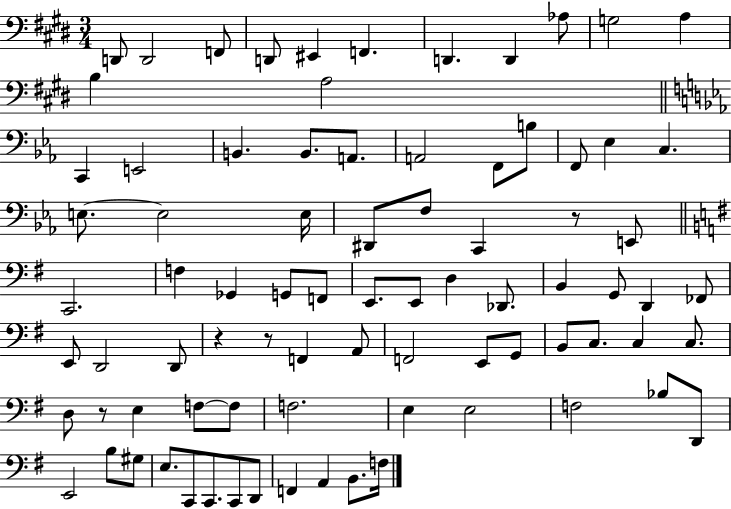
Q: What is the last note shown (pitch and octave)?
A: F3